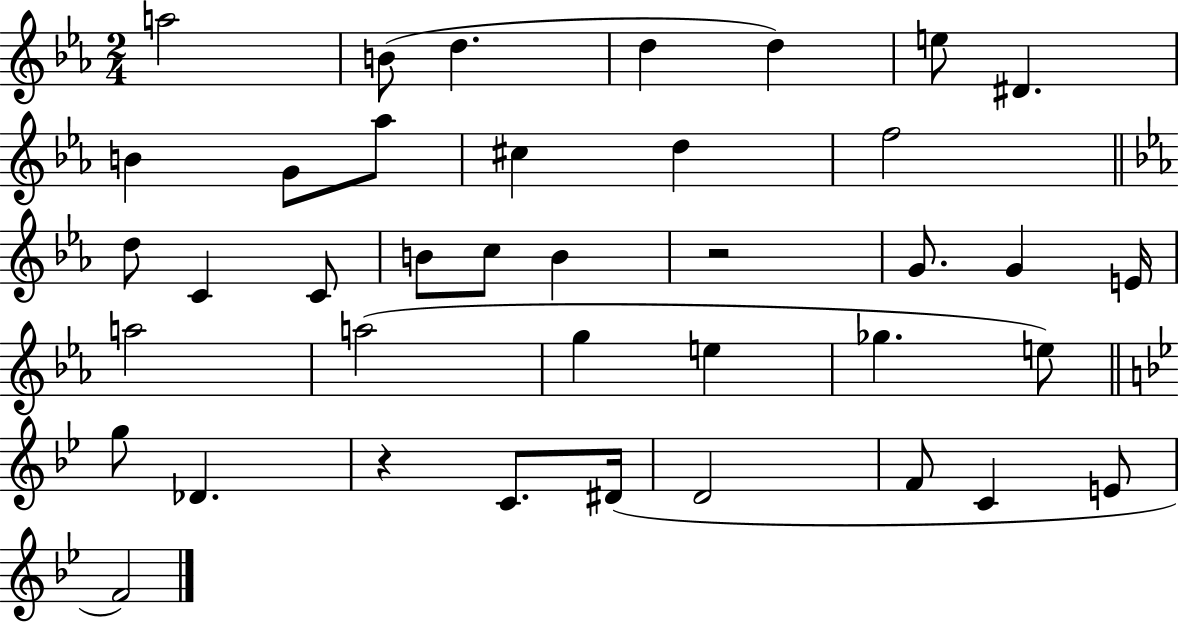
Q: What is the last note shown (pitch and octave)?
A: F4